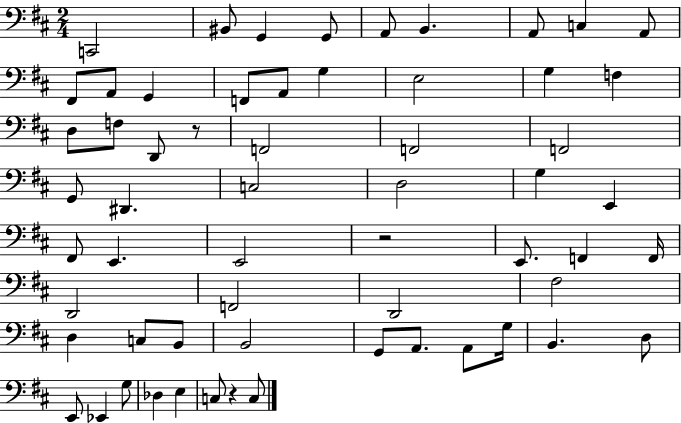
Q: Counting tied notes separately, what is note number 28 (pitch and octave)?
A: D3